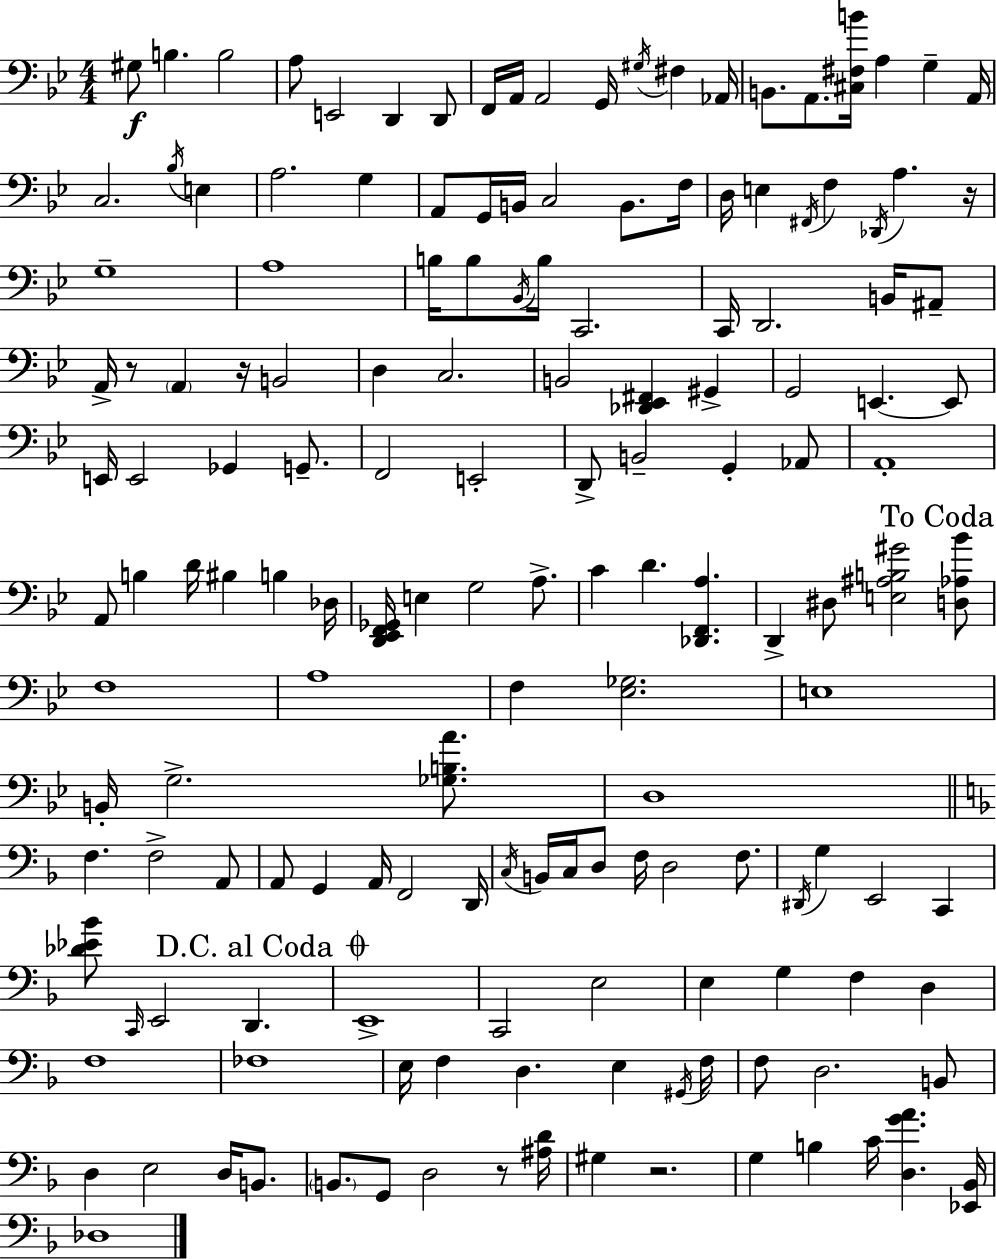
G#3/e B3/q. B3/h A3/e E2/h D2/q D2/e F2/s A2/s A2/h G2/s {G#3/s} F#3/q Ab2/s B2/e. A2/e. [C#3,F#3,B4]/s A3/q G3/q A2/s C3/h. {Bb3/s} E3/q A3/h. G3/q A2/e G2/s B2/s C3/h B2/e. F3/s D3/s E3/q {F#2/s} F3/q {Db2/s} A3/q. R/s G3/w A3/w B3/s B3/e {Bb2/s} B3/s C2/h. C2/s D2/h. B2/s A#2/e A2/s R/e A2/q R/s B2/h D3/q C3/h. B2/h [Db2,Eb2,F#2]/q G#2/q G2/h E2/q. E2/e E2/s E2/h Gb2/q G2/e. F2/h E2/h D2/e B2/h G2/q Ab2/e A2/w A2/e B3/q D4/s B#3/q B3/q Db3/s [D2,Eb2,F2,Gb2]/s E3/q G3/h A3/e. C4/q D4/q. [Db2,F2,A3]/q. D2/q D#3/e [E3,A#3,B3,G#4]/h [D3,Ab3,Bb4]/e F3/w A3/w F3/q [Eb3,Gb3]/h. E3/w B2/s G3/h. [Gb3,B3,A4]/e. D3/w F3/q. F3/h A2/e A2/e G2/q A2/s F2/h D2/s {C3/s} B2/s C3/s D3/e F3/s D3/h F3/e. {D#2/s} G3/q E2/h C2/q [Db4,Eb4,Bb4]/e {C2/s} E2/h D2/q. E2/w C2/h E3/h E3/q G3/q F3/q D3/q F3/w Fb3/w E3/s F3/q D3/q. E3/q {G#2/s} F3/s F3/e D3/h. B2/e D3/q E3/h D3/s B2/e. B2/e. G2/e D3/h R/e [A#3,D4]/s G#3/q R/h. G3/q B3/q C4/s [D3,G4,A4]/q. [Eb2,Bb2]/s Db3/w